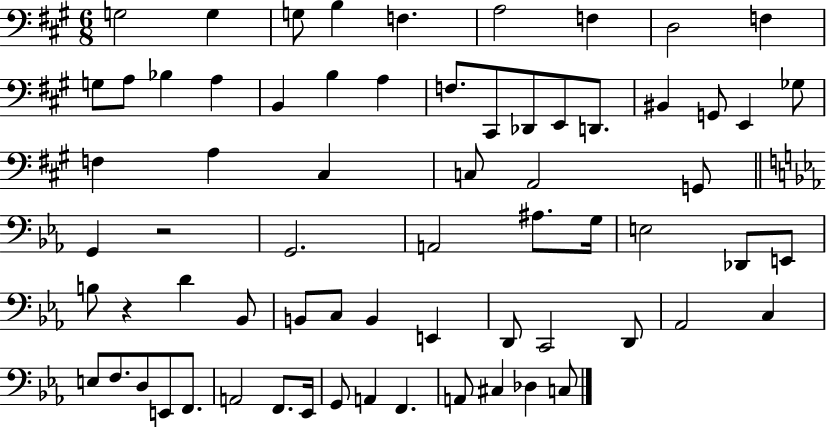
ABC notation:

X:1
T:
M:6/8
L:1/8
K:A clef=bass
=G,4 =G,2 | =G, B,2 =F,3 | A,4 =F,2 | D,4 =F,2 |
=G, A, _B,2 A,2 | B,,2 B,2 A,2 | =F,3/2 C,, _D,, E,, =D,,3/2 | ^B,,2 =G,, E,,2 _G, |
=F,2 A,2 C,2 | =C, A,,4 =G,, ||
K:Eb clef=bass
G,,2 z4 | G,,6 | =A,,4 ^A,3/2 G,/2 | =E,4 _D,, =E,, |
=B, z2 D2 _B,, | =B,, C, =B,,2 =E,,2 | D,, C,,4 D,, | A,,4 C,2 |
=E, F,3/2 D, =E,, F,,3/2 | =A,,4 F,,3/2 E,,/2 | G,, =A,,2 F,,3 | =A,, ^C,2 _D,2 =C, |]